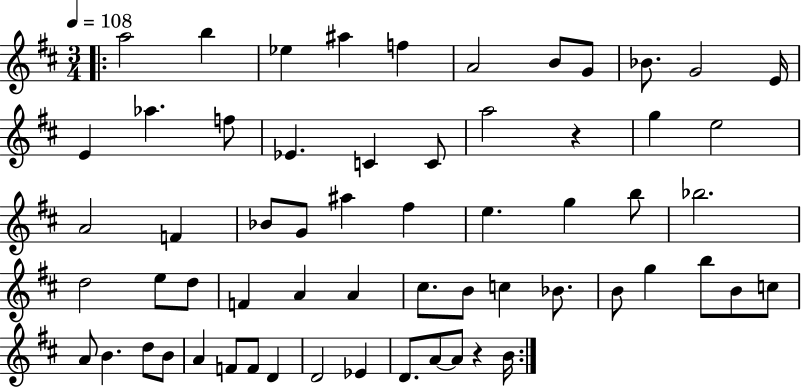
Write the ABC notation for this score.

X:1
T:
M:3/4
L:1/8
Q:1/4=108
K:D
|: a4 b2 | _e2 ^a2 =f2 | A4 B G | _B3/2 G4 E/2 |
E2 _a3 =f | _E3 =C2 =C | a4 z2 | g2 e4 |
A4 =F2 | _B G ^a2 f2 | e3 g2 b | _b6 |
d4 e d | =F2 A2 A2 | c3/2 B =c2 _B3/2 | B g2 b B =c |
A B3 d B | A2 =F =F D2 | D4 _E2 | D3/2 A- A z2 B/2 :|